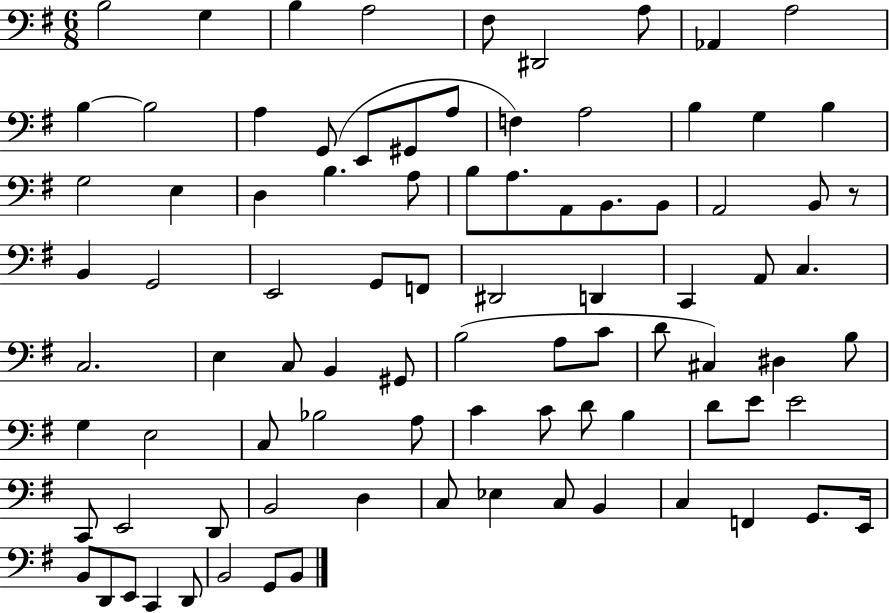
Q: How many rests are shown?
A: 1